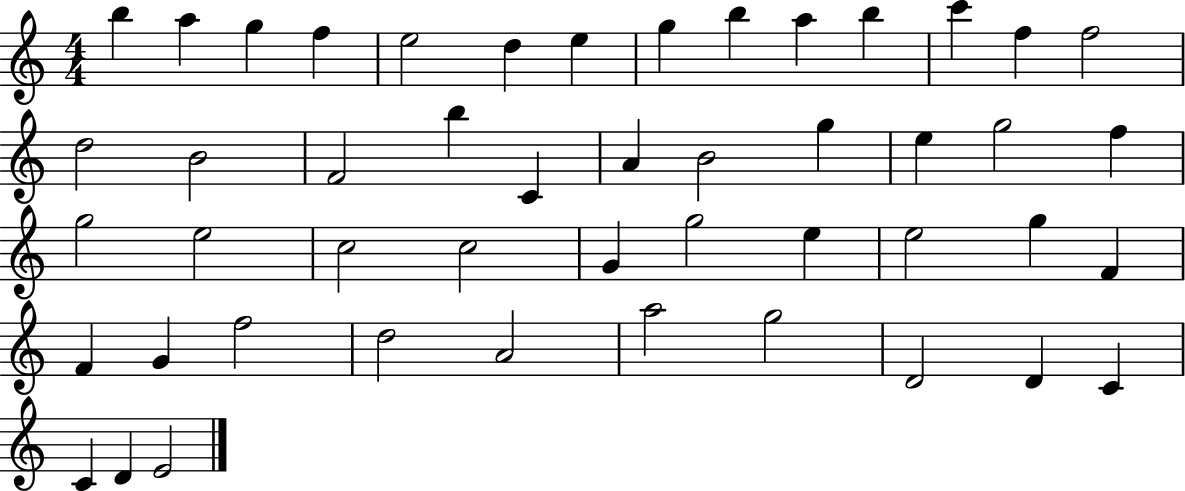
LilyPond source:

{
  \clef treble
  \numericTimeSignature
  \time 4/4
  \key c \major
  b''4 a''4 g''4 f''4 | e''2 d''4 e''4 | g''4 b''4 a''4 b''4 | c'''4 f''4 f''2 | \break d''2 b'2 | f'2 b''4 c'4 | a'4 b'2 g''4 | e''4 g''2 f''4 | \break g''2 e''2 | c''2 c''2 | g'4 g''2 e''4 | e''2 g''4 f'4 | \break f'4 g'4 f''2 | d''2 a'2 | a''2 g''2 | d'2 d'4 c'4 | \break c'4 d'4 e'2 | \bar "|."
}